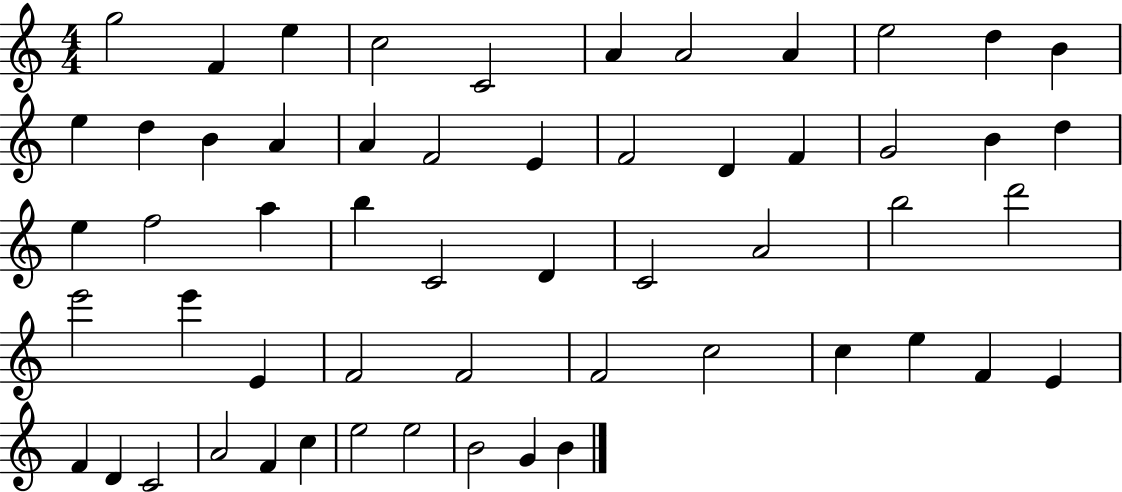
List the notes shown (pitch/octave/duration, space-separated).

G5/h F4/q E5/q C5/h C4/h A4/q A4/h A4/q E5/h D5/q B4/q E5/q D5/q B4/q A4/q A4/q F4/h E4/q F4/h D4/q F4/q G4/h B4/q D5/q E5/q F5/h A5/q B5/q C4/h D4/q C4/h A4/h B5/h D6/h E6/h E6/q E4/q F4/h F4/h F4/h C5/h C5/q E5/q F4/q E4/q F4/q D4/q C4/h A4/h F4/q C5/q E5/h E5/h B4/h G4/q B4/q